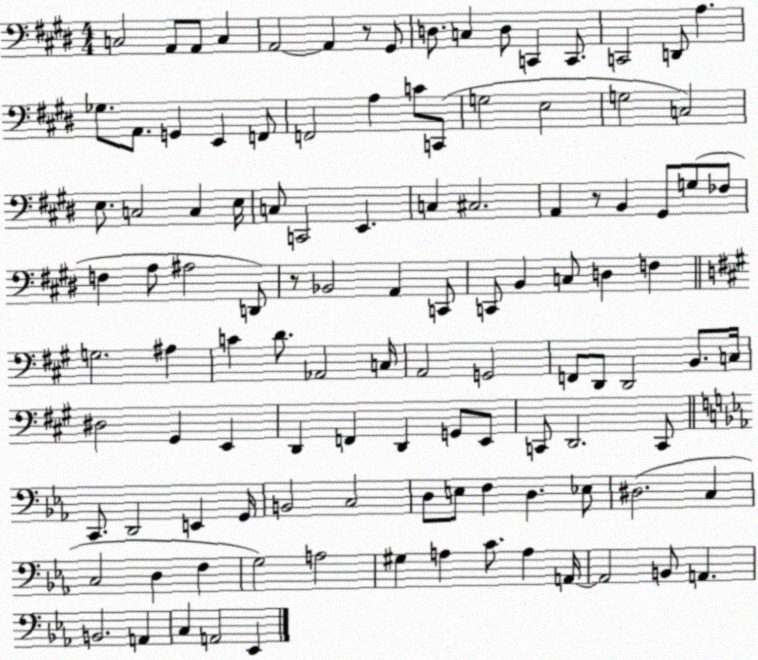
X:1
T:
M:4/4
L:1/8
K:E clef=bass
=C,4 A,, A,, =C,2 | A,,4- A,,2 z G,, | =D,3/2 =C,2 =D, =C,,2 =C,,3/2 | =C,,4 =D,, A,3 |
_G,3/2 A,,3/2 =G,,2 E,,2 =F,, | =F,,4 A,2 =C (=C,, | =G,4 E,4 | =G,4 =C,4) |
E,3/2 =C,4 =C,2 E,/2 | =C, =C,,4 E,,3 | =C,2 ^C,6 | A,,2 z B,,2 G,, (=G, _F, |
=F,2 A, ^A,4 =D,,) | z _B,,4 A,,2 =C,, | =C,, B,,2 =C, =D,2 =F,2 ||
K:A clef=bass
=G,6 ^A,2 | =C2 D3/2 _A,,4 =C,/2 | A,,4 =G,,4 | =F,, D,, D,,4 B,,3/2 =C,/2 |
^D,4 G,,2 E,,2 | D,,2 =F,,2 D,,2 =G,, E,, | =C,, D,,6 =C,, ||
K:Cm clef=bass
C,,3/2 D,,4 =E,,2 G,,/2 | =B,,4 C,4 | D, =E, F,2 D,3 _E, | (^D,6 C,2 |
C,4 D,2 F,2 | G,4) =A,4 | ^G,2 =A,2 C3/2 =A,2 =A,,/2- | =A,,4 =B,, =A,,3 |
=B,,6 =A,,2 | C,2 =A,,4 E,,2 |]